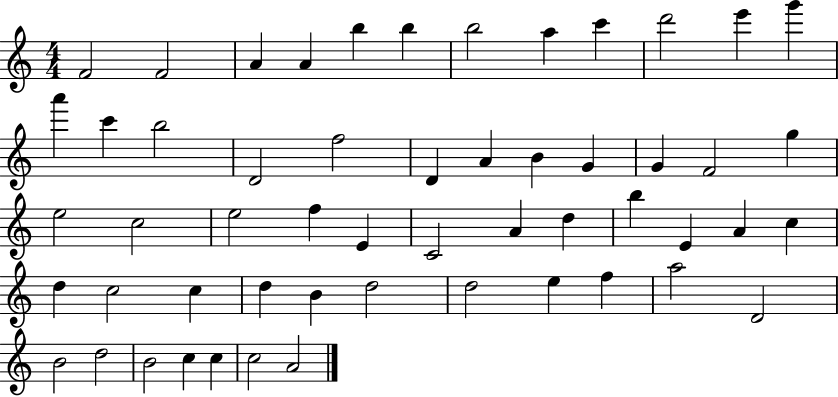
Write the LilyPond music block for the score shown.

{
  \clef treble
  \numericTimeSignature
  \time 4/4
  \key c \major
  f'2 f'2 | a'4 a'4 b''4 b''4 | b''2 a''4 c'''4 | d'''2 e'''4 g'''4 | \break a'''4 c'''4 b''2 | d'2 f''2 | d'4 a'4 b'4 g'4 | g'4 f'2 g''4 | \break e''2 c''2 | e''2 f''4 e'4 | c'2 a'4 d''4 | b''4 e'4 a'4 c''4 | \break d''4 c''2 c''4 | d''4 b'4 d''2 | d''2 e''4 f''4 | a''2 d'2 | \break b'2 d''2 | b'2 c''4 c''4 | c''2 a'2 | \bar "|."
}